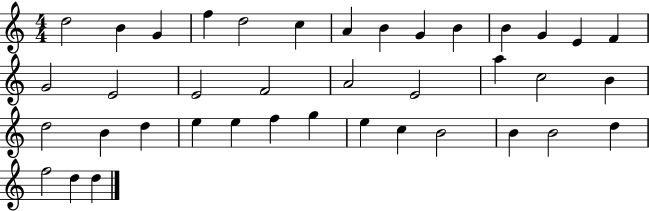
D5/h B4/q G4/q F5/q D5/h C5/q A4/q B4/q G4/q B4/q B4/q G4/q E4/q F4/q G4/h E4/h E4/h F4/h A4/h E4/h A5/q C5/h B4/q D5/h B4/q D5/q E5/q E5/q F5/q G5/q E5/q C5/q B4/h B4/q B4/h D5/q F5/h D5/q D5/q